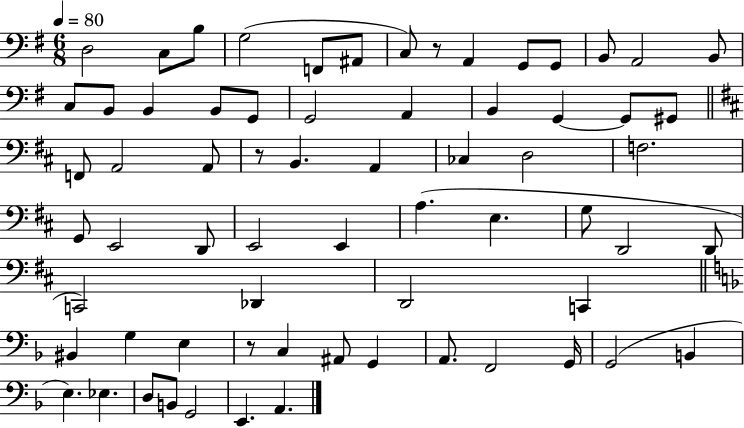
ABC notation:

X:1
T:
M:6/8
L:1/8
Q:1/4=80
K:G clef=bass
D,4 C, B, | (G,4 =F,, ^A,, | C,) z A,,2 G,, G,, | B,, A,,4 B,, |
C, B,, B,,2 B,, G,, | G,,4 A,,2 | B,,2 G,,2- G,, ^G,, ||
K:D clef=bass
=F,, A,,4 A,, | z B,,3 A,,2 | _C,2 D,4 | =F,6 |
G,, E,,4 D,, | E,,4 E,,2 | (A,3 E,3 | G, D,,4 D,, |
=C,,4) _D,,2 | D,,4 =C,,2 ||
K:F clef=bass
^B,,2 G,2 E,2 | z C,2 ^A,, G,,2 | A,,3/2 F,,4 G,,/2 | (G,,4 =B,,2 |
E,3) _E,3 | D, =B,, G,,4 | E,,3 A,,3 |]